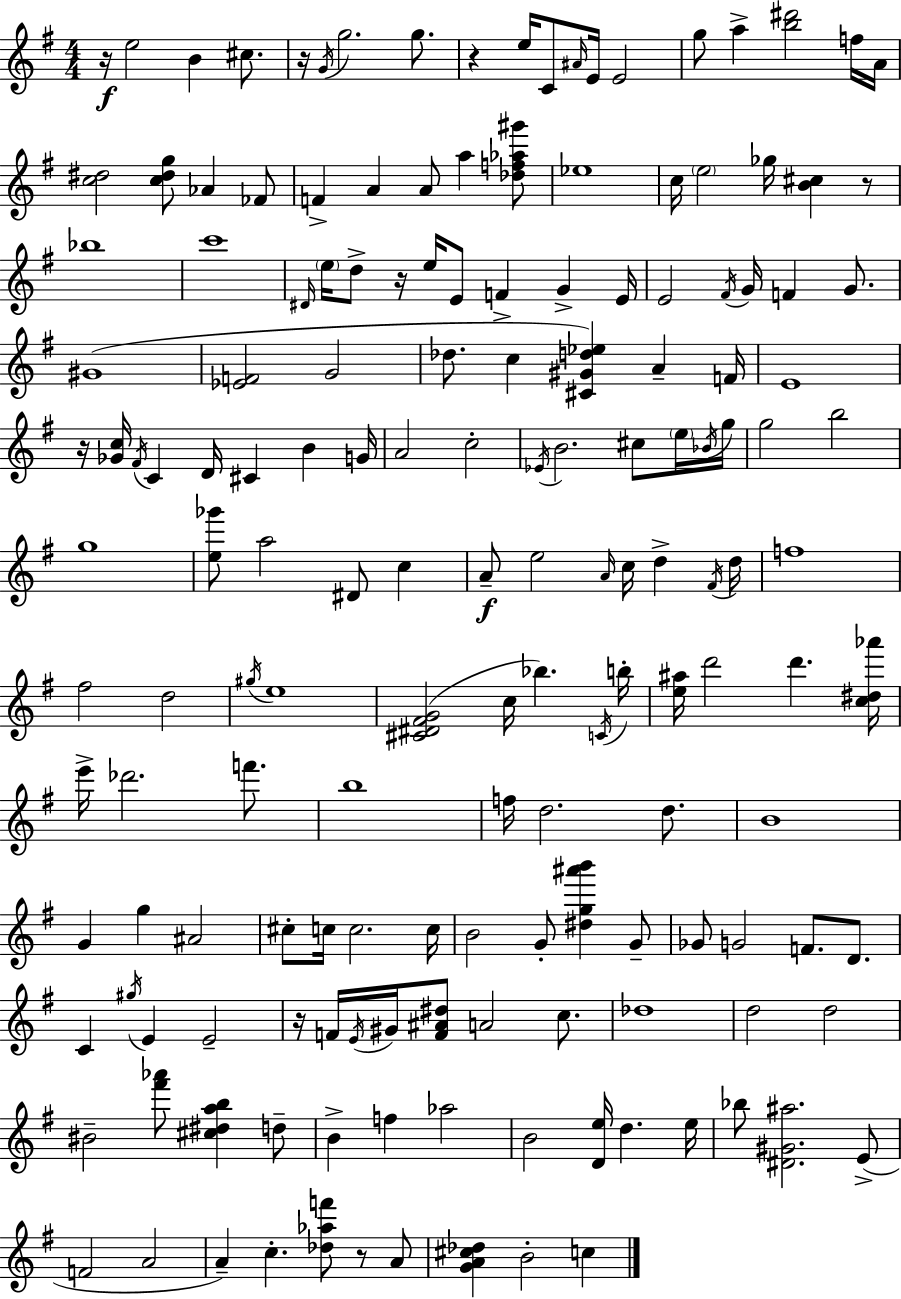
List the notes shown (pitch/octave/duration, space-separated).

R/s E5/h B4/q C#5/e. R/s {G4/s} G5/h. G5/e. R/q E5/s C4/e {A#4/s} E4/s E4/h G5/e A5/q [B5,D#6]/h F5/s A4/s [C5,D#5]/h [C5,D#5,G5]/e Ab4/q Fb4/e F4/q A4/q A4/e A5/q [Db5,F5,Ab5,G#6]/e Eb5/w C5/s E5/h Gb5/s [B4,C#5]/q R/e Bb5/w C6/w {D#4/s} E5/s D5/e R/s E5/s E4/e F4/q G4/q E4/s E4/h {F#4/s} G4/s F4/q G4/e. G#4/w [Eb4,F4]/h G4/h Db5/e. C5/q [C#4,G#4,D5,Eb5]/q A4/q F4/s E4/w R/s [Gb4,C5]/s {F#4/s} C4/q D4/s C#4/q B4/q G4/s A4/h C5/h {Eb4/s} B4/h. C#5/e E5/s {Bb4/s} G5/s G5/h B5/h G5/w [E5,Gb6]/e A5/h D#4/e C5/q A4/e E5/h {A4/s} C5/s D5/q {F#4/s} D5/s F5/w F#5/h D5/h {G#5/s} E5/w [C#4,D#4,F#4,G4]/h C5/s Bb5/q. {C4/s} B5/s [E5,A#5]/s D6/h D6/q. [C5,D#5,Ab6]/s E6/s Db6/h. F6/e. B5/w F5/s D5/h. D5/e. B4/w G4/q G5/q A#4/h C#5/e C5/s C5/h. C5/s B4/h G4/e [D#5,G5,A#6,B6]/q G4/e Gb4/e G4/h F4/e. D4/e. C4/q {G#5/s} E4/q E4/h R/s F4/s {E4/s} G#4/s [F4,A#4,D#5]/e A4/h C5/e. Db5/w D5/h D5/h B#4/h [F#6,Ab6]/e [C#5,D#5,A5,B5]/q D5/e B4/q F5/q Ab5/h B4/h [D4,E5]/s D5/q. E5/s Bb5/e [D#4,G#4,A#5]/h. E4/e F4/h A4/h A4/q C5/q. [Db5,Ab5,F6]/e R/e A4/e [G4,A4,C#5,Db5]/q B4/h C5/q